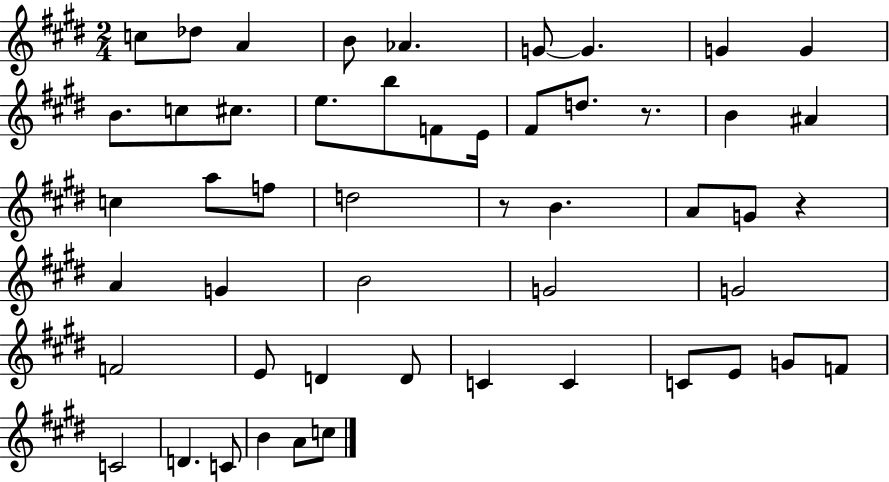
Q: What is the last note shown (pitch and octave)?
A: C5